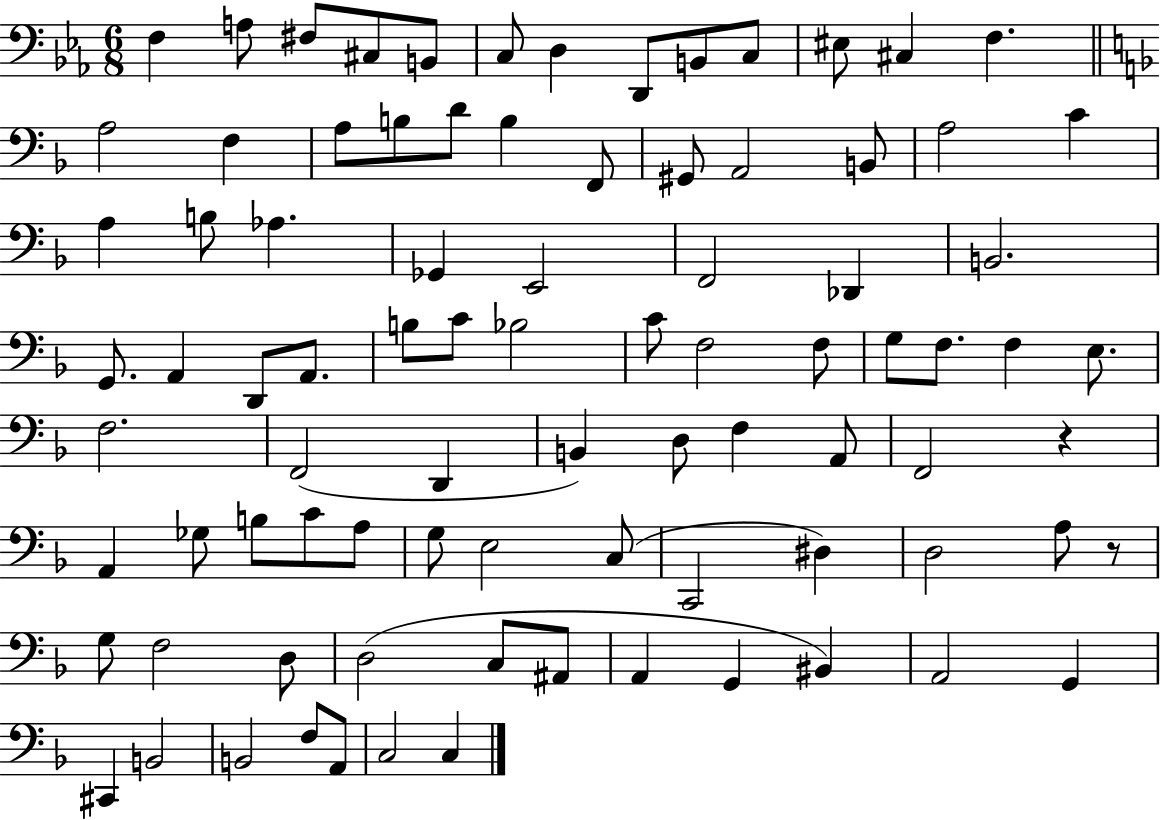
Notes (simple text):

F3/q A3/e F#3/e C#3/e B2/e C3/e D3/q D2/e B2/e C3/e E#3/e C#3/q F3/q. A3/h F3/q A3/e B3/e D4/e B3/q F2/e G#2/e A2/h B2/e A3/h C4/q A3/q B3/e Ab3/q. Gb2/q E2/h F2/h Db2/q B2/h. G2/e. A2/q D2/e A2/e. B3/e C4/e Bb3/h C4/e F3/h F3/e G3/e F3/e. F3/q E3/e. F3/h. F2/h D2/q B2/q D3/e F3/q A2/e F2/h R/q A2/q Gb3/e B3/e C4/e A3/e G3/e E3/h C3/e C2/h D#3/q D3/h A3/e R/e G3/e F3/h D3/e D3/h C3/e A#2/e A2/q G2/q B#2/q A2/h G2/q C#2/q B2/h B2/h F3/e A2/e C3/h C3/q